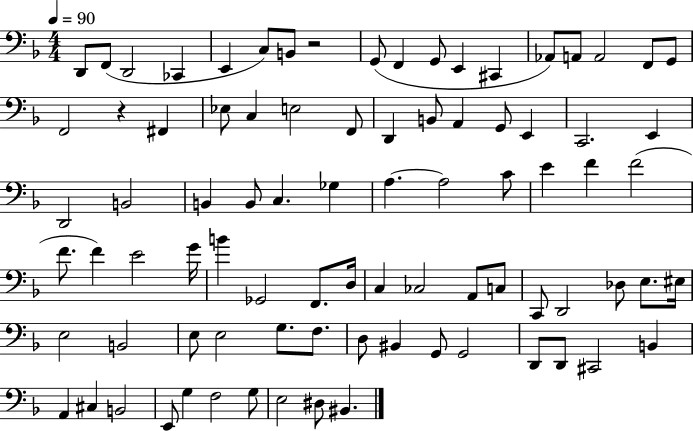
D2/e F2/e D2/h Cb2/q E2/q C3/e B2/e R/h G2/e F2/q G2/e E2/q C#2/q Ab2/e A2/e A2/h F2/e G2/e F2/h R/q F#2/q Eb3/e C3/q E3/h F2/e D2/q B2/e A2/q G2/e E2/q C2/h. E2/q D2/h B2/h B2/q B2/e C3/q. Gb3/q A3/q. A3/h C4/e E4/q F4/q F4/h F4/e. F4/q E4/h G4/s B4/q Gb2/h F2/e. D3/s C3/q Cb3/h A2/e C3/e C2/e D2/h Db3/e E3/e. E#3/s E3/h B2/h E3/e E3/h G3/e. F3/e. D3/e B#2/q G2/e G2/h D2/e D2/e C#2/h B2/q A2/q C#3/q B2/h E2/e G3/q F3/h G3/e E3/h D#3/e B#2/q.